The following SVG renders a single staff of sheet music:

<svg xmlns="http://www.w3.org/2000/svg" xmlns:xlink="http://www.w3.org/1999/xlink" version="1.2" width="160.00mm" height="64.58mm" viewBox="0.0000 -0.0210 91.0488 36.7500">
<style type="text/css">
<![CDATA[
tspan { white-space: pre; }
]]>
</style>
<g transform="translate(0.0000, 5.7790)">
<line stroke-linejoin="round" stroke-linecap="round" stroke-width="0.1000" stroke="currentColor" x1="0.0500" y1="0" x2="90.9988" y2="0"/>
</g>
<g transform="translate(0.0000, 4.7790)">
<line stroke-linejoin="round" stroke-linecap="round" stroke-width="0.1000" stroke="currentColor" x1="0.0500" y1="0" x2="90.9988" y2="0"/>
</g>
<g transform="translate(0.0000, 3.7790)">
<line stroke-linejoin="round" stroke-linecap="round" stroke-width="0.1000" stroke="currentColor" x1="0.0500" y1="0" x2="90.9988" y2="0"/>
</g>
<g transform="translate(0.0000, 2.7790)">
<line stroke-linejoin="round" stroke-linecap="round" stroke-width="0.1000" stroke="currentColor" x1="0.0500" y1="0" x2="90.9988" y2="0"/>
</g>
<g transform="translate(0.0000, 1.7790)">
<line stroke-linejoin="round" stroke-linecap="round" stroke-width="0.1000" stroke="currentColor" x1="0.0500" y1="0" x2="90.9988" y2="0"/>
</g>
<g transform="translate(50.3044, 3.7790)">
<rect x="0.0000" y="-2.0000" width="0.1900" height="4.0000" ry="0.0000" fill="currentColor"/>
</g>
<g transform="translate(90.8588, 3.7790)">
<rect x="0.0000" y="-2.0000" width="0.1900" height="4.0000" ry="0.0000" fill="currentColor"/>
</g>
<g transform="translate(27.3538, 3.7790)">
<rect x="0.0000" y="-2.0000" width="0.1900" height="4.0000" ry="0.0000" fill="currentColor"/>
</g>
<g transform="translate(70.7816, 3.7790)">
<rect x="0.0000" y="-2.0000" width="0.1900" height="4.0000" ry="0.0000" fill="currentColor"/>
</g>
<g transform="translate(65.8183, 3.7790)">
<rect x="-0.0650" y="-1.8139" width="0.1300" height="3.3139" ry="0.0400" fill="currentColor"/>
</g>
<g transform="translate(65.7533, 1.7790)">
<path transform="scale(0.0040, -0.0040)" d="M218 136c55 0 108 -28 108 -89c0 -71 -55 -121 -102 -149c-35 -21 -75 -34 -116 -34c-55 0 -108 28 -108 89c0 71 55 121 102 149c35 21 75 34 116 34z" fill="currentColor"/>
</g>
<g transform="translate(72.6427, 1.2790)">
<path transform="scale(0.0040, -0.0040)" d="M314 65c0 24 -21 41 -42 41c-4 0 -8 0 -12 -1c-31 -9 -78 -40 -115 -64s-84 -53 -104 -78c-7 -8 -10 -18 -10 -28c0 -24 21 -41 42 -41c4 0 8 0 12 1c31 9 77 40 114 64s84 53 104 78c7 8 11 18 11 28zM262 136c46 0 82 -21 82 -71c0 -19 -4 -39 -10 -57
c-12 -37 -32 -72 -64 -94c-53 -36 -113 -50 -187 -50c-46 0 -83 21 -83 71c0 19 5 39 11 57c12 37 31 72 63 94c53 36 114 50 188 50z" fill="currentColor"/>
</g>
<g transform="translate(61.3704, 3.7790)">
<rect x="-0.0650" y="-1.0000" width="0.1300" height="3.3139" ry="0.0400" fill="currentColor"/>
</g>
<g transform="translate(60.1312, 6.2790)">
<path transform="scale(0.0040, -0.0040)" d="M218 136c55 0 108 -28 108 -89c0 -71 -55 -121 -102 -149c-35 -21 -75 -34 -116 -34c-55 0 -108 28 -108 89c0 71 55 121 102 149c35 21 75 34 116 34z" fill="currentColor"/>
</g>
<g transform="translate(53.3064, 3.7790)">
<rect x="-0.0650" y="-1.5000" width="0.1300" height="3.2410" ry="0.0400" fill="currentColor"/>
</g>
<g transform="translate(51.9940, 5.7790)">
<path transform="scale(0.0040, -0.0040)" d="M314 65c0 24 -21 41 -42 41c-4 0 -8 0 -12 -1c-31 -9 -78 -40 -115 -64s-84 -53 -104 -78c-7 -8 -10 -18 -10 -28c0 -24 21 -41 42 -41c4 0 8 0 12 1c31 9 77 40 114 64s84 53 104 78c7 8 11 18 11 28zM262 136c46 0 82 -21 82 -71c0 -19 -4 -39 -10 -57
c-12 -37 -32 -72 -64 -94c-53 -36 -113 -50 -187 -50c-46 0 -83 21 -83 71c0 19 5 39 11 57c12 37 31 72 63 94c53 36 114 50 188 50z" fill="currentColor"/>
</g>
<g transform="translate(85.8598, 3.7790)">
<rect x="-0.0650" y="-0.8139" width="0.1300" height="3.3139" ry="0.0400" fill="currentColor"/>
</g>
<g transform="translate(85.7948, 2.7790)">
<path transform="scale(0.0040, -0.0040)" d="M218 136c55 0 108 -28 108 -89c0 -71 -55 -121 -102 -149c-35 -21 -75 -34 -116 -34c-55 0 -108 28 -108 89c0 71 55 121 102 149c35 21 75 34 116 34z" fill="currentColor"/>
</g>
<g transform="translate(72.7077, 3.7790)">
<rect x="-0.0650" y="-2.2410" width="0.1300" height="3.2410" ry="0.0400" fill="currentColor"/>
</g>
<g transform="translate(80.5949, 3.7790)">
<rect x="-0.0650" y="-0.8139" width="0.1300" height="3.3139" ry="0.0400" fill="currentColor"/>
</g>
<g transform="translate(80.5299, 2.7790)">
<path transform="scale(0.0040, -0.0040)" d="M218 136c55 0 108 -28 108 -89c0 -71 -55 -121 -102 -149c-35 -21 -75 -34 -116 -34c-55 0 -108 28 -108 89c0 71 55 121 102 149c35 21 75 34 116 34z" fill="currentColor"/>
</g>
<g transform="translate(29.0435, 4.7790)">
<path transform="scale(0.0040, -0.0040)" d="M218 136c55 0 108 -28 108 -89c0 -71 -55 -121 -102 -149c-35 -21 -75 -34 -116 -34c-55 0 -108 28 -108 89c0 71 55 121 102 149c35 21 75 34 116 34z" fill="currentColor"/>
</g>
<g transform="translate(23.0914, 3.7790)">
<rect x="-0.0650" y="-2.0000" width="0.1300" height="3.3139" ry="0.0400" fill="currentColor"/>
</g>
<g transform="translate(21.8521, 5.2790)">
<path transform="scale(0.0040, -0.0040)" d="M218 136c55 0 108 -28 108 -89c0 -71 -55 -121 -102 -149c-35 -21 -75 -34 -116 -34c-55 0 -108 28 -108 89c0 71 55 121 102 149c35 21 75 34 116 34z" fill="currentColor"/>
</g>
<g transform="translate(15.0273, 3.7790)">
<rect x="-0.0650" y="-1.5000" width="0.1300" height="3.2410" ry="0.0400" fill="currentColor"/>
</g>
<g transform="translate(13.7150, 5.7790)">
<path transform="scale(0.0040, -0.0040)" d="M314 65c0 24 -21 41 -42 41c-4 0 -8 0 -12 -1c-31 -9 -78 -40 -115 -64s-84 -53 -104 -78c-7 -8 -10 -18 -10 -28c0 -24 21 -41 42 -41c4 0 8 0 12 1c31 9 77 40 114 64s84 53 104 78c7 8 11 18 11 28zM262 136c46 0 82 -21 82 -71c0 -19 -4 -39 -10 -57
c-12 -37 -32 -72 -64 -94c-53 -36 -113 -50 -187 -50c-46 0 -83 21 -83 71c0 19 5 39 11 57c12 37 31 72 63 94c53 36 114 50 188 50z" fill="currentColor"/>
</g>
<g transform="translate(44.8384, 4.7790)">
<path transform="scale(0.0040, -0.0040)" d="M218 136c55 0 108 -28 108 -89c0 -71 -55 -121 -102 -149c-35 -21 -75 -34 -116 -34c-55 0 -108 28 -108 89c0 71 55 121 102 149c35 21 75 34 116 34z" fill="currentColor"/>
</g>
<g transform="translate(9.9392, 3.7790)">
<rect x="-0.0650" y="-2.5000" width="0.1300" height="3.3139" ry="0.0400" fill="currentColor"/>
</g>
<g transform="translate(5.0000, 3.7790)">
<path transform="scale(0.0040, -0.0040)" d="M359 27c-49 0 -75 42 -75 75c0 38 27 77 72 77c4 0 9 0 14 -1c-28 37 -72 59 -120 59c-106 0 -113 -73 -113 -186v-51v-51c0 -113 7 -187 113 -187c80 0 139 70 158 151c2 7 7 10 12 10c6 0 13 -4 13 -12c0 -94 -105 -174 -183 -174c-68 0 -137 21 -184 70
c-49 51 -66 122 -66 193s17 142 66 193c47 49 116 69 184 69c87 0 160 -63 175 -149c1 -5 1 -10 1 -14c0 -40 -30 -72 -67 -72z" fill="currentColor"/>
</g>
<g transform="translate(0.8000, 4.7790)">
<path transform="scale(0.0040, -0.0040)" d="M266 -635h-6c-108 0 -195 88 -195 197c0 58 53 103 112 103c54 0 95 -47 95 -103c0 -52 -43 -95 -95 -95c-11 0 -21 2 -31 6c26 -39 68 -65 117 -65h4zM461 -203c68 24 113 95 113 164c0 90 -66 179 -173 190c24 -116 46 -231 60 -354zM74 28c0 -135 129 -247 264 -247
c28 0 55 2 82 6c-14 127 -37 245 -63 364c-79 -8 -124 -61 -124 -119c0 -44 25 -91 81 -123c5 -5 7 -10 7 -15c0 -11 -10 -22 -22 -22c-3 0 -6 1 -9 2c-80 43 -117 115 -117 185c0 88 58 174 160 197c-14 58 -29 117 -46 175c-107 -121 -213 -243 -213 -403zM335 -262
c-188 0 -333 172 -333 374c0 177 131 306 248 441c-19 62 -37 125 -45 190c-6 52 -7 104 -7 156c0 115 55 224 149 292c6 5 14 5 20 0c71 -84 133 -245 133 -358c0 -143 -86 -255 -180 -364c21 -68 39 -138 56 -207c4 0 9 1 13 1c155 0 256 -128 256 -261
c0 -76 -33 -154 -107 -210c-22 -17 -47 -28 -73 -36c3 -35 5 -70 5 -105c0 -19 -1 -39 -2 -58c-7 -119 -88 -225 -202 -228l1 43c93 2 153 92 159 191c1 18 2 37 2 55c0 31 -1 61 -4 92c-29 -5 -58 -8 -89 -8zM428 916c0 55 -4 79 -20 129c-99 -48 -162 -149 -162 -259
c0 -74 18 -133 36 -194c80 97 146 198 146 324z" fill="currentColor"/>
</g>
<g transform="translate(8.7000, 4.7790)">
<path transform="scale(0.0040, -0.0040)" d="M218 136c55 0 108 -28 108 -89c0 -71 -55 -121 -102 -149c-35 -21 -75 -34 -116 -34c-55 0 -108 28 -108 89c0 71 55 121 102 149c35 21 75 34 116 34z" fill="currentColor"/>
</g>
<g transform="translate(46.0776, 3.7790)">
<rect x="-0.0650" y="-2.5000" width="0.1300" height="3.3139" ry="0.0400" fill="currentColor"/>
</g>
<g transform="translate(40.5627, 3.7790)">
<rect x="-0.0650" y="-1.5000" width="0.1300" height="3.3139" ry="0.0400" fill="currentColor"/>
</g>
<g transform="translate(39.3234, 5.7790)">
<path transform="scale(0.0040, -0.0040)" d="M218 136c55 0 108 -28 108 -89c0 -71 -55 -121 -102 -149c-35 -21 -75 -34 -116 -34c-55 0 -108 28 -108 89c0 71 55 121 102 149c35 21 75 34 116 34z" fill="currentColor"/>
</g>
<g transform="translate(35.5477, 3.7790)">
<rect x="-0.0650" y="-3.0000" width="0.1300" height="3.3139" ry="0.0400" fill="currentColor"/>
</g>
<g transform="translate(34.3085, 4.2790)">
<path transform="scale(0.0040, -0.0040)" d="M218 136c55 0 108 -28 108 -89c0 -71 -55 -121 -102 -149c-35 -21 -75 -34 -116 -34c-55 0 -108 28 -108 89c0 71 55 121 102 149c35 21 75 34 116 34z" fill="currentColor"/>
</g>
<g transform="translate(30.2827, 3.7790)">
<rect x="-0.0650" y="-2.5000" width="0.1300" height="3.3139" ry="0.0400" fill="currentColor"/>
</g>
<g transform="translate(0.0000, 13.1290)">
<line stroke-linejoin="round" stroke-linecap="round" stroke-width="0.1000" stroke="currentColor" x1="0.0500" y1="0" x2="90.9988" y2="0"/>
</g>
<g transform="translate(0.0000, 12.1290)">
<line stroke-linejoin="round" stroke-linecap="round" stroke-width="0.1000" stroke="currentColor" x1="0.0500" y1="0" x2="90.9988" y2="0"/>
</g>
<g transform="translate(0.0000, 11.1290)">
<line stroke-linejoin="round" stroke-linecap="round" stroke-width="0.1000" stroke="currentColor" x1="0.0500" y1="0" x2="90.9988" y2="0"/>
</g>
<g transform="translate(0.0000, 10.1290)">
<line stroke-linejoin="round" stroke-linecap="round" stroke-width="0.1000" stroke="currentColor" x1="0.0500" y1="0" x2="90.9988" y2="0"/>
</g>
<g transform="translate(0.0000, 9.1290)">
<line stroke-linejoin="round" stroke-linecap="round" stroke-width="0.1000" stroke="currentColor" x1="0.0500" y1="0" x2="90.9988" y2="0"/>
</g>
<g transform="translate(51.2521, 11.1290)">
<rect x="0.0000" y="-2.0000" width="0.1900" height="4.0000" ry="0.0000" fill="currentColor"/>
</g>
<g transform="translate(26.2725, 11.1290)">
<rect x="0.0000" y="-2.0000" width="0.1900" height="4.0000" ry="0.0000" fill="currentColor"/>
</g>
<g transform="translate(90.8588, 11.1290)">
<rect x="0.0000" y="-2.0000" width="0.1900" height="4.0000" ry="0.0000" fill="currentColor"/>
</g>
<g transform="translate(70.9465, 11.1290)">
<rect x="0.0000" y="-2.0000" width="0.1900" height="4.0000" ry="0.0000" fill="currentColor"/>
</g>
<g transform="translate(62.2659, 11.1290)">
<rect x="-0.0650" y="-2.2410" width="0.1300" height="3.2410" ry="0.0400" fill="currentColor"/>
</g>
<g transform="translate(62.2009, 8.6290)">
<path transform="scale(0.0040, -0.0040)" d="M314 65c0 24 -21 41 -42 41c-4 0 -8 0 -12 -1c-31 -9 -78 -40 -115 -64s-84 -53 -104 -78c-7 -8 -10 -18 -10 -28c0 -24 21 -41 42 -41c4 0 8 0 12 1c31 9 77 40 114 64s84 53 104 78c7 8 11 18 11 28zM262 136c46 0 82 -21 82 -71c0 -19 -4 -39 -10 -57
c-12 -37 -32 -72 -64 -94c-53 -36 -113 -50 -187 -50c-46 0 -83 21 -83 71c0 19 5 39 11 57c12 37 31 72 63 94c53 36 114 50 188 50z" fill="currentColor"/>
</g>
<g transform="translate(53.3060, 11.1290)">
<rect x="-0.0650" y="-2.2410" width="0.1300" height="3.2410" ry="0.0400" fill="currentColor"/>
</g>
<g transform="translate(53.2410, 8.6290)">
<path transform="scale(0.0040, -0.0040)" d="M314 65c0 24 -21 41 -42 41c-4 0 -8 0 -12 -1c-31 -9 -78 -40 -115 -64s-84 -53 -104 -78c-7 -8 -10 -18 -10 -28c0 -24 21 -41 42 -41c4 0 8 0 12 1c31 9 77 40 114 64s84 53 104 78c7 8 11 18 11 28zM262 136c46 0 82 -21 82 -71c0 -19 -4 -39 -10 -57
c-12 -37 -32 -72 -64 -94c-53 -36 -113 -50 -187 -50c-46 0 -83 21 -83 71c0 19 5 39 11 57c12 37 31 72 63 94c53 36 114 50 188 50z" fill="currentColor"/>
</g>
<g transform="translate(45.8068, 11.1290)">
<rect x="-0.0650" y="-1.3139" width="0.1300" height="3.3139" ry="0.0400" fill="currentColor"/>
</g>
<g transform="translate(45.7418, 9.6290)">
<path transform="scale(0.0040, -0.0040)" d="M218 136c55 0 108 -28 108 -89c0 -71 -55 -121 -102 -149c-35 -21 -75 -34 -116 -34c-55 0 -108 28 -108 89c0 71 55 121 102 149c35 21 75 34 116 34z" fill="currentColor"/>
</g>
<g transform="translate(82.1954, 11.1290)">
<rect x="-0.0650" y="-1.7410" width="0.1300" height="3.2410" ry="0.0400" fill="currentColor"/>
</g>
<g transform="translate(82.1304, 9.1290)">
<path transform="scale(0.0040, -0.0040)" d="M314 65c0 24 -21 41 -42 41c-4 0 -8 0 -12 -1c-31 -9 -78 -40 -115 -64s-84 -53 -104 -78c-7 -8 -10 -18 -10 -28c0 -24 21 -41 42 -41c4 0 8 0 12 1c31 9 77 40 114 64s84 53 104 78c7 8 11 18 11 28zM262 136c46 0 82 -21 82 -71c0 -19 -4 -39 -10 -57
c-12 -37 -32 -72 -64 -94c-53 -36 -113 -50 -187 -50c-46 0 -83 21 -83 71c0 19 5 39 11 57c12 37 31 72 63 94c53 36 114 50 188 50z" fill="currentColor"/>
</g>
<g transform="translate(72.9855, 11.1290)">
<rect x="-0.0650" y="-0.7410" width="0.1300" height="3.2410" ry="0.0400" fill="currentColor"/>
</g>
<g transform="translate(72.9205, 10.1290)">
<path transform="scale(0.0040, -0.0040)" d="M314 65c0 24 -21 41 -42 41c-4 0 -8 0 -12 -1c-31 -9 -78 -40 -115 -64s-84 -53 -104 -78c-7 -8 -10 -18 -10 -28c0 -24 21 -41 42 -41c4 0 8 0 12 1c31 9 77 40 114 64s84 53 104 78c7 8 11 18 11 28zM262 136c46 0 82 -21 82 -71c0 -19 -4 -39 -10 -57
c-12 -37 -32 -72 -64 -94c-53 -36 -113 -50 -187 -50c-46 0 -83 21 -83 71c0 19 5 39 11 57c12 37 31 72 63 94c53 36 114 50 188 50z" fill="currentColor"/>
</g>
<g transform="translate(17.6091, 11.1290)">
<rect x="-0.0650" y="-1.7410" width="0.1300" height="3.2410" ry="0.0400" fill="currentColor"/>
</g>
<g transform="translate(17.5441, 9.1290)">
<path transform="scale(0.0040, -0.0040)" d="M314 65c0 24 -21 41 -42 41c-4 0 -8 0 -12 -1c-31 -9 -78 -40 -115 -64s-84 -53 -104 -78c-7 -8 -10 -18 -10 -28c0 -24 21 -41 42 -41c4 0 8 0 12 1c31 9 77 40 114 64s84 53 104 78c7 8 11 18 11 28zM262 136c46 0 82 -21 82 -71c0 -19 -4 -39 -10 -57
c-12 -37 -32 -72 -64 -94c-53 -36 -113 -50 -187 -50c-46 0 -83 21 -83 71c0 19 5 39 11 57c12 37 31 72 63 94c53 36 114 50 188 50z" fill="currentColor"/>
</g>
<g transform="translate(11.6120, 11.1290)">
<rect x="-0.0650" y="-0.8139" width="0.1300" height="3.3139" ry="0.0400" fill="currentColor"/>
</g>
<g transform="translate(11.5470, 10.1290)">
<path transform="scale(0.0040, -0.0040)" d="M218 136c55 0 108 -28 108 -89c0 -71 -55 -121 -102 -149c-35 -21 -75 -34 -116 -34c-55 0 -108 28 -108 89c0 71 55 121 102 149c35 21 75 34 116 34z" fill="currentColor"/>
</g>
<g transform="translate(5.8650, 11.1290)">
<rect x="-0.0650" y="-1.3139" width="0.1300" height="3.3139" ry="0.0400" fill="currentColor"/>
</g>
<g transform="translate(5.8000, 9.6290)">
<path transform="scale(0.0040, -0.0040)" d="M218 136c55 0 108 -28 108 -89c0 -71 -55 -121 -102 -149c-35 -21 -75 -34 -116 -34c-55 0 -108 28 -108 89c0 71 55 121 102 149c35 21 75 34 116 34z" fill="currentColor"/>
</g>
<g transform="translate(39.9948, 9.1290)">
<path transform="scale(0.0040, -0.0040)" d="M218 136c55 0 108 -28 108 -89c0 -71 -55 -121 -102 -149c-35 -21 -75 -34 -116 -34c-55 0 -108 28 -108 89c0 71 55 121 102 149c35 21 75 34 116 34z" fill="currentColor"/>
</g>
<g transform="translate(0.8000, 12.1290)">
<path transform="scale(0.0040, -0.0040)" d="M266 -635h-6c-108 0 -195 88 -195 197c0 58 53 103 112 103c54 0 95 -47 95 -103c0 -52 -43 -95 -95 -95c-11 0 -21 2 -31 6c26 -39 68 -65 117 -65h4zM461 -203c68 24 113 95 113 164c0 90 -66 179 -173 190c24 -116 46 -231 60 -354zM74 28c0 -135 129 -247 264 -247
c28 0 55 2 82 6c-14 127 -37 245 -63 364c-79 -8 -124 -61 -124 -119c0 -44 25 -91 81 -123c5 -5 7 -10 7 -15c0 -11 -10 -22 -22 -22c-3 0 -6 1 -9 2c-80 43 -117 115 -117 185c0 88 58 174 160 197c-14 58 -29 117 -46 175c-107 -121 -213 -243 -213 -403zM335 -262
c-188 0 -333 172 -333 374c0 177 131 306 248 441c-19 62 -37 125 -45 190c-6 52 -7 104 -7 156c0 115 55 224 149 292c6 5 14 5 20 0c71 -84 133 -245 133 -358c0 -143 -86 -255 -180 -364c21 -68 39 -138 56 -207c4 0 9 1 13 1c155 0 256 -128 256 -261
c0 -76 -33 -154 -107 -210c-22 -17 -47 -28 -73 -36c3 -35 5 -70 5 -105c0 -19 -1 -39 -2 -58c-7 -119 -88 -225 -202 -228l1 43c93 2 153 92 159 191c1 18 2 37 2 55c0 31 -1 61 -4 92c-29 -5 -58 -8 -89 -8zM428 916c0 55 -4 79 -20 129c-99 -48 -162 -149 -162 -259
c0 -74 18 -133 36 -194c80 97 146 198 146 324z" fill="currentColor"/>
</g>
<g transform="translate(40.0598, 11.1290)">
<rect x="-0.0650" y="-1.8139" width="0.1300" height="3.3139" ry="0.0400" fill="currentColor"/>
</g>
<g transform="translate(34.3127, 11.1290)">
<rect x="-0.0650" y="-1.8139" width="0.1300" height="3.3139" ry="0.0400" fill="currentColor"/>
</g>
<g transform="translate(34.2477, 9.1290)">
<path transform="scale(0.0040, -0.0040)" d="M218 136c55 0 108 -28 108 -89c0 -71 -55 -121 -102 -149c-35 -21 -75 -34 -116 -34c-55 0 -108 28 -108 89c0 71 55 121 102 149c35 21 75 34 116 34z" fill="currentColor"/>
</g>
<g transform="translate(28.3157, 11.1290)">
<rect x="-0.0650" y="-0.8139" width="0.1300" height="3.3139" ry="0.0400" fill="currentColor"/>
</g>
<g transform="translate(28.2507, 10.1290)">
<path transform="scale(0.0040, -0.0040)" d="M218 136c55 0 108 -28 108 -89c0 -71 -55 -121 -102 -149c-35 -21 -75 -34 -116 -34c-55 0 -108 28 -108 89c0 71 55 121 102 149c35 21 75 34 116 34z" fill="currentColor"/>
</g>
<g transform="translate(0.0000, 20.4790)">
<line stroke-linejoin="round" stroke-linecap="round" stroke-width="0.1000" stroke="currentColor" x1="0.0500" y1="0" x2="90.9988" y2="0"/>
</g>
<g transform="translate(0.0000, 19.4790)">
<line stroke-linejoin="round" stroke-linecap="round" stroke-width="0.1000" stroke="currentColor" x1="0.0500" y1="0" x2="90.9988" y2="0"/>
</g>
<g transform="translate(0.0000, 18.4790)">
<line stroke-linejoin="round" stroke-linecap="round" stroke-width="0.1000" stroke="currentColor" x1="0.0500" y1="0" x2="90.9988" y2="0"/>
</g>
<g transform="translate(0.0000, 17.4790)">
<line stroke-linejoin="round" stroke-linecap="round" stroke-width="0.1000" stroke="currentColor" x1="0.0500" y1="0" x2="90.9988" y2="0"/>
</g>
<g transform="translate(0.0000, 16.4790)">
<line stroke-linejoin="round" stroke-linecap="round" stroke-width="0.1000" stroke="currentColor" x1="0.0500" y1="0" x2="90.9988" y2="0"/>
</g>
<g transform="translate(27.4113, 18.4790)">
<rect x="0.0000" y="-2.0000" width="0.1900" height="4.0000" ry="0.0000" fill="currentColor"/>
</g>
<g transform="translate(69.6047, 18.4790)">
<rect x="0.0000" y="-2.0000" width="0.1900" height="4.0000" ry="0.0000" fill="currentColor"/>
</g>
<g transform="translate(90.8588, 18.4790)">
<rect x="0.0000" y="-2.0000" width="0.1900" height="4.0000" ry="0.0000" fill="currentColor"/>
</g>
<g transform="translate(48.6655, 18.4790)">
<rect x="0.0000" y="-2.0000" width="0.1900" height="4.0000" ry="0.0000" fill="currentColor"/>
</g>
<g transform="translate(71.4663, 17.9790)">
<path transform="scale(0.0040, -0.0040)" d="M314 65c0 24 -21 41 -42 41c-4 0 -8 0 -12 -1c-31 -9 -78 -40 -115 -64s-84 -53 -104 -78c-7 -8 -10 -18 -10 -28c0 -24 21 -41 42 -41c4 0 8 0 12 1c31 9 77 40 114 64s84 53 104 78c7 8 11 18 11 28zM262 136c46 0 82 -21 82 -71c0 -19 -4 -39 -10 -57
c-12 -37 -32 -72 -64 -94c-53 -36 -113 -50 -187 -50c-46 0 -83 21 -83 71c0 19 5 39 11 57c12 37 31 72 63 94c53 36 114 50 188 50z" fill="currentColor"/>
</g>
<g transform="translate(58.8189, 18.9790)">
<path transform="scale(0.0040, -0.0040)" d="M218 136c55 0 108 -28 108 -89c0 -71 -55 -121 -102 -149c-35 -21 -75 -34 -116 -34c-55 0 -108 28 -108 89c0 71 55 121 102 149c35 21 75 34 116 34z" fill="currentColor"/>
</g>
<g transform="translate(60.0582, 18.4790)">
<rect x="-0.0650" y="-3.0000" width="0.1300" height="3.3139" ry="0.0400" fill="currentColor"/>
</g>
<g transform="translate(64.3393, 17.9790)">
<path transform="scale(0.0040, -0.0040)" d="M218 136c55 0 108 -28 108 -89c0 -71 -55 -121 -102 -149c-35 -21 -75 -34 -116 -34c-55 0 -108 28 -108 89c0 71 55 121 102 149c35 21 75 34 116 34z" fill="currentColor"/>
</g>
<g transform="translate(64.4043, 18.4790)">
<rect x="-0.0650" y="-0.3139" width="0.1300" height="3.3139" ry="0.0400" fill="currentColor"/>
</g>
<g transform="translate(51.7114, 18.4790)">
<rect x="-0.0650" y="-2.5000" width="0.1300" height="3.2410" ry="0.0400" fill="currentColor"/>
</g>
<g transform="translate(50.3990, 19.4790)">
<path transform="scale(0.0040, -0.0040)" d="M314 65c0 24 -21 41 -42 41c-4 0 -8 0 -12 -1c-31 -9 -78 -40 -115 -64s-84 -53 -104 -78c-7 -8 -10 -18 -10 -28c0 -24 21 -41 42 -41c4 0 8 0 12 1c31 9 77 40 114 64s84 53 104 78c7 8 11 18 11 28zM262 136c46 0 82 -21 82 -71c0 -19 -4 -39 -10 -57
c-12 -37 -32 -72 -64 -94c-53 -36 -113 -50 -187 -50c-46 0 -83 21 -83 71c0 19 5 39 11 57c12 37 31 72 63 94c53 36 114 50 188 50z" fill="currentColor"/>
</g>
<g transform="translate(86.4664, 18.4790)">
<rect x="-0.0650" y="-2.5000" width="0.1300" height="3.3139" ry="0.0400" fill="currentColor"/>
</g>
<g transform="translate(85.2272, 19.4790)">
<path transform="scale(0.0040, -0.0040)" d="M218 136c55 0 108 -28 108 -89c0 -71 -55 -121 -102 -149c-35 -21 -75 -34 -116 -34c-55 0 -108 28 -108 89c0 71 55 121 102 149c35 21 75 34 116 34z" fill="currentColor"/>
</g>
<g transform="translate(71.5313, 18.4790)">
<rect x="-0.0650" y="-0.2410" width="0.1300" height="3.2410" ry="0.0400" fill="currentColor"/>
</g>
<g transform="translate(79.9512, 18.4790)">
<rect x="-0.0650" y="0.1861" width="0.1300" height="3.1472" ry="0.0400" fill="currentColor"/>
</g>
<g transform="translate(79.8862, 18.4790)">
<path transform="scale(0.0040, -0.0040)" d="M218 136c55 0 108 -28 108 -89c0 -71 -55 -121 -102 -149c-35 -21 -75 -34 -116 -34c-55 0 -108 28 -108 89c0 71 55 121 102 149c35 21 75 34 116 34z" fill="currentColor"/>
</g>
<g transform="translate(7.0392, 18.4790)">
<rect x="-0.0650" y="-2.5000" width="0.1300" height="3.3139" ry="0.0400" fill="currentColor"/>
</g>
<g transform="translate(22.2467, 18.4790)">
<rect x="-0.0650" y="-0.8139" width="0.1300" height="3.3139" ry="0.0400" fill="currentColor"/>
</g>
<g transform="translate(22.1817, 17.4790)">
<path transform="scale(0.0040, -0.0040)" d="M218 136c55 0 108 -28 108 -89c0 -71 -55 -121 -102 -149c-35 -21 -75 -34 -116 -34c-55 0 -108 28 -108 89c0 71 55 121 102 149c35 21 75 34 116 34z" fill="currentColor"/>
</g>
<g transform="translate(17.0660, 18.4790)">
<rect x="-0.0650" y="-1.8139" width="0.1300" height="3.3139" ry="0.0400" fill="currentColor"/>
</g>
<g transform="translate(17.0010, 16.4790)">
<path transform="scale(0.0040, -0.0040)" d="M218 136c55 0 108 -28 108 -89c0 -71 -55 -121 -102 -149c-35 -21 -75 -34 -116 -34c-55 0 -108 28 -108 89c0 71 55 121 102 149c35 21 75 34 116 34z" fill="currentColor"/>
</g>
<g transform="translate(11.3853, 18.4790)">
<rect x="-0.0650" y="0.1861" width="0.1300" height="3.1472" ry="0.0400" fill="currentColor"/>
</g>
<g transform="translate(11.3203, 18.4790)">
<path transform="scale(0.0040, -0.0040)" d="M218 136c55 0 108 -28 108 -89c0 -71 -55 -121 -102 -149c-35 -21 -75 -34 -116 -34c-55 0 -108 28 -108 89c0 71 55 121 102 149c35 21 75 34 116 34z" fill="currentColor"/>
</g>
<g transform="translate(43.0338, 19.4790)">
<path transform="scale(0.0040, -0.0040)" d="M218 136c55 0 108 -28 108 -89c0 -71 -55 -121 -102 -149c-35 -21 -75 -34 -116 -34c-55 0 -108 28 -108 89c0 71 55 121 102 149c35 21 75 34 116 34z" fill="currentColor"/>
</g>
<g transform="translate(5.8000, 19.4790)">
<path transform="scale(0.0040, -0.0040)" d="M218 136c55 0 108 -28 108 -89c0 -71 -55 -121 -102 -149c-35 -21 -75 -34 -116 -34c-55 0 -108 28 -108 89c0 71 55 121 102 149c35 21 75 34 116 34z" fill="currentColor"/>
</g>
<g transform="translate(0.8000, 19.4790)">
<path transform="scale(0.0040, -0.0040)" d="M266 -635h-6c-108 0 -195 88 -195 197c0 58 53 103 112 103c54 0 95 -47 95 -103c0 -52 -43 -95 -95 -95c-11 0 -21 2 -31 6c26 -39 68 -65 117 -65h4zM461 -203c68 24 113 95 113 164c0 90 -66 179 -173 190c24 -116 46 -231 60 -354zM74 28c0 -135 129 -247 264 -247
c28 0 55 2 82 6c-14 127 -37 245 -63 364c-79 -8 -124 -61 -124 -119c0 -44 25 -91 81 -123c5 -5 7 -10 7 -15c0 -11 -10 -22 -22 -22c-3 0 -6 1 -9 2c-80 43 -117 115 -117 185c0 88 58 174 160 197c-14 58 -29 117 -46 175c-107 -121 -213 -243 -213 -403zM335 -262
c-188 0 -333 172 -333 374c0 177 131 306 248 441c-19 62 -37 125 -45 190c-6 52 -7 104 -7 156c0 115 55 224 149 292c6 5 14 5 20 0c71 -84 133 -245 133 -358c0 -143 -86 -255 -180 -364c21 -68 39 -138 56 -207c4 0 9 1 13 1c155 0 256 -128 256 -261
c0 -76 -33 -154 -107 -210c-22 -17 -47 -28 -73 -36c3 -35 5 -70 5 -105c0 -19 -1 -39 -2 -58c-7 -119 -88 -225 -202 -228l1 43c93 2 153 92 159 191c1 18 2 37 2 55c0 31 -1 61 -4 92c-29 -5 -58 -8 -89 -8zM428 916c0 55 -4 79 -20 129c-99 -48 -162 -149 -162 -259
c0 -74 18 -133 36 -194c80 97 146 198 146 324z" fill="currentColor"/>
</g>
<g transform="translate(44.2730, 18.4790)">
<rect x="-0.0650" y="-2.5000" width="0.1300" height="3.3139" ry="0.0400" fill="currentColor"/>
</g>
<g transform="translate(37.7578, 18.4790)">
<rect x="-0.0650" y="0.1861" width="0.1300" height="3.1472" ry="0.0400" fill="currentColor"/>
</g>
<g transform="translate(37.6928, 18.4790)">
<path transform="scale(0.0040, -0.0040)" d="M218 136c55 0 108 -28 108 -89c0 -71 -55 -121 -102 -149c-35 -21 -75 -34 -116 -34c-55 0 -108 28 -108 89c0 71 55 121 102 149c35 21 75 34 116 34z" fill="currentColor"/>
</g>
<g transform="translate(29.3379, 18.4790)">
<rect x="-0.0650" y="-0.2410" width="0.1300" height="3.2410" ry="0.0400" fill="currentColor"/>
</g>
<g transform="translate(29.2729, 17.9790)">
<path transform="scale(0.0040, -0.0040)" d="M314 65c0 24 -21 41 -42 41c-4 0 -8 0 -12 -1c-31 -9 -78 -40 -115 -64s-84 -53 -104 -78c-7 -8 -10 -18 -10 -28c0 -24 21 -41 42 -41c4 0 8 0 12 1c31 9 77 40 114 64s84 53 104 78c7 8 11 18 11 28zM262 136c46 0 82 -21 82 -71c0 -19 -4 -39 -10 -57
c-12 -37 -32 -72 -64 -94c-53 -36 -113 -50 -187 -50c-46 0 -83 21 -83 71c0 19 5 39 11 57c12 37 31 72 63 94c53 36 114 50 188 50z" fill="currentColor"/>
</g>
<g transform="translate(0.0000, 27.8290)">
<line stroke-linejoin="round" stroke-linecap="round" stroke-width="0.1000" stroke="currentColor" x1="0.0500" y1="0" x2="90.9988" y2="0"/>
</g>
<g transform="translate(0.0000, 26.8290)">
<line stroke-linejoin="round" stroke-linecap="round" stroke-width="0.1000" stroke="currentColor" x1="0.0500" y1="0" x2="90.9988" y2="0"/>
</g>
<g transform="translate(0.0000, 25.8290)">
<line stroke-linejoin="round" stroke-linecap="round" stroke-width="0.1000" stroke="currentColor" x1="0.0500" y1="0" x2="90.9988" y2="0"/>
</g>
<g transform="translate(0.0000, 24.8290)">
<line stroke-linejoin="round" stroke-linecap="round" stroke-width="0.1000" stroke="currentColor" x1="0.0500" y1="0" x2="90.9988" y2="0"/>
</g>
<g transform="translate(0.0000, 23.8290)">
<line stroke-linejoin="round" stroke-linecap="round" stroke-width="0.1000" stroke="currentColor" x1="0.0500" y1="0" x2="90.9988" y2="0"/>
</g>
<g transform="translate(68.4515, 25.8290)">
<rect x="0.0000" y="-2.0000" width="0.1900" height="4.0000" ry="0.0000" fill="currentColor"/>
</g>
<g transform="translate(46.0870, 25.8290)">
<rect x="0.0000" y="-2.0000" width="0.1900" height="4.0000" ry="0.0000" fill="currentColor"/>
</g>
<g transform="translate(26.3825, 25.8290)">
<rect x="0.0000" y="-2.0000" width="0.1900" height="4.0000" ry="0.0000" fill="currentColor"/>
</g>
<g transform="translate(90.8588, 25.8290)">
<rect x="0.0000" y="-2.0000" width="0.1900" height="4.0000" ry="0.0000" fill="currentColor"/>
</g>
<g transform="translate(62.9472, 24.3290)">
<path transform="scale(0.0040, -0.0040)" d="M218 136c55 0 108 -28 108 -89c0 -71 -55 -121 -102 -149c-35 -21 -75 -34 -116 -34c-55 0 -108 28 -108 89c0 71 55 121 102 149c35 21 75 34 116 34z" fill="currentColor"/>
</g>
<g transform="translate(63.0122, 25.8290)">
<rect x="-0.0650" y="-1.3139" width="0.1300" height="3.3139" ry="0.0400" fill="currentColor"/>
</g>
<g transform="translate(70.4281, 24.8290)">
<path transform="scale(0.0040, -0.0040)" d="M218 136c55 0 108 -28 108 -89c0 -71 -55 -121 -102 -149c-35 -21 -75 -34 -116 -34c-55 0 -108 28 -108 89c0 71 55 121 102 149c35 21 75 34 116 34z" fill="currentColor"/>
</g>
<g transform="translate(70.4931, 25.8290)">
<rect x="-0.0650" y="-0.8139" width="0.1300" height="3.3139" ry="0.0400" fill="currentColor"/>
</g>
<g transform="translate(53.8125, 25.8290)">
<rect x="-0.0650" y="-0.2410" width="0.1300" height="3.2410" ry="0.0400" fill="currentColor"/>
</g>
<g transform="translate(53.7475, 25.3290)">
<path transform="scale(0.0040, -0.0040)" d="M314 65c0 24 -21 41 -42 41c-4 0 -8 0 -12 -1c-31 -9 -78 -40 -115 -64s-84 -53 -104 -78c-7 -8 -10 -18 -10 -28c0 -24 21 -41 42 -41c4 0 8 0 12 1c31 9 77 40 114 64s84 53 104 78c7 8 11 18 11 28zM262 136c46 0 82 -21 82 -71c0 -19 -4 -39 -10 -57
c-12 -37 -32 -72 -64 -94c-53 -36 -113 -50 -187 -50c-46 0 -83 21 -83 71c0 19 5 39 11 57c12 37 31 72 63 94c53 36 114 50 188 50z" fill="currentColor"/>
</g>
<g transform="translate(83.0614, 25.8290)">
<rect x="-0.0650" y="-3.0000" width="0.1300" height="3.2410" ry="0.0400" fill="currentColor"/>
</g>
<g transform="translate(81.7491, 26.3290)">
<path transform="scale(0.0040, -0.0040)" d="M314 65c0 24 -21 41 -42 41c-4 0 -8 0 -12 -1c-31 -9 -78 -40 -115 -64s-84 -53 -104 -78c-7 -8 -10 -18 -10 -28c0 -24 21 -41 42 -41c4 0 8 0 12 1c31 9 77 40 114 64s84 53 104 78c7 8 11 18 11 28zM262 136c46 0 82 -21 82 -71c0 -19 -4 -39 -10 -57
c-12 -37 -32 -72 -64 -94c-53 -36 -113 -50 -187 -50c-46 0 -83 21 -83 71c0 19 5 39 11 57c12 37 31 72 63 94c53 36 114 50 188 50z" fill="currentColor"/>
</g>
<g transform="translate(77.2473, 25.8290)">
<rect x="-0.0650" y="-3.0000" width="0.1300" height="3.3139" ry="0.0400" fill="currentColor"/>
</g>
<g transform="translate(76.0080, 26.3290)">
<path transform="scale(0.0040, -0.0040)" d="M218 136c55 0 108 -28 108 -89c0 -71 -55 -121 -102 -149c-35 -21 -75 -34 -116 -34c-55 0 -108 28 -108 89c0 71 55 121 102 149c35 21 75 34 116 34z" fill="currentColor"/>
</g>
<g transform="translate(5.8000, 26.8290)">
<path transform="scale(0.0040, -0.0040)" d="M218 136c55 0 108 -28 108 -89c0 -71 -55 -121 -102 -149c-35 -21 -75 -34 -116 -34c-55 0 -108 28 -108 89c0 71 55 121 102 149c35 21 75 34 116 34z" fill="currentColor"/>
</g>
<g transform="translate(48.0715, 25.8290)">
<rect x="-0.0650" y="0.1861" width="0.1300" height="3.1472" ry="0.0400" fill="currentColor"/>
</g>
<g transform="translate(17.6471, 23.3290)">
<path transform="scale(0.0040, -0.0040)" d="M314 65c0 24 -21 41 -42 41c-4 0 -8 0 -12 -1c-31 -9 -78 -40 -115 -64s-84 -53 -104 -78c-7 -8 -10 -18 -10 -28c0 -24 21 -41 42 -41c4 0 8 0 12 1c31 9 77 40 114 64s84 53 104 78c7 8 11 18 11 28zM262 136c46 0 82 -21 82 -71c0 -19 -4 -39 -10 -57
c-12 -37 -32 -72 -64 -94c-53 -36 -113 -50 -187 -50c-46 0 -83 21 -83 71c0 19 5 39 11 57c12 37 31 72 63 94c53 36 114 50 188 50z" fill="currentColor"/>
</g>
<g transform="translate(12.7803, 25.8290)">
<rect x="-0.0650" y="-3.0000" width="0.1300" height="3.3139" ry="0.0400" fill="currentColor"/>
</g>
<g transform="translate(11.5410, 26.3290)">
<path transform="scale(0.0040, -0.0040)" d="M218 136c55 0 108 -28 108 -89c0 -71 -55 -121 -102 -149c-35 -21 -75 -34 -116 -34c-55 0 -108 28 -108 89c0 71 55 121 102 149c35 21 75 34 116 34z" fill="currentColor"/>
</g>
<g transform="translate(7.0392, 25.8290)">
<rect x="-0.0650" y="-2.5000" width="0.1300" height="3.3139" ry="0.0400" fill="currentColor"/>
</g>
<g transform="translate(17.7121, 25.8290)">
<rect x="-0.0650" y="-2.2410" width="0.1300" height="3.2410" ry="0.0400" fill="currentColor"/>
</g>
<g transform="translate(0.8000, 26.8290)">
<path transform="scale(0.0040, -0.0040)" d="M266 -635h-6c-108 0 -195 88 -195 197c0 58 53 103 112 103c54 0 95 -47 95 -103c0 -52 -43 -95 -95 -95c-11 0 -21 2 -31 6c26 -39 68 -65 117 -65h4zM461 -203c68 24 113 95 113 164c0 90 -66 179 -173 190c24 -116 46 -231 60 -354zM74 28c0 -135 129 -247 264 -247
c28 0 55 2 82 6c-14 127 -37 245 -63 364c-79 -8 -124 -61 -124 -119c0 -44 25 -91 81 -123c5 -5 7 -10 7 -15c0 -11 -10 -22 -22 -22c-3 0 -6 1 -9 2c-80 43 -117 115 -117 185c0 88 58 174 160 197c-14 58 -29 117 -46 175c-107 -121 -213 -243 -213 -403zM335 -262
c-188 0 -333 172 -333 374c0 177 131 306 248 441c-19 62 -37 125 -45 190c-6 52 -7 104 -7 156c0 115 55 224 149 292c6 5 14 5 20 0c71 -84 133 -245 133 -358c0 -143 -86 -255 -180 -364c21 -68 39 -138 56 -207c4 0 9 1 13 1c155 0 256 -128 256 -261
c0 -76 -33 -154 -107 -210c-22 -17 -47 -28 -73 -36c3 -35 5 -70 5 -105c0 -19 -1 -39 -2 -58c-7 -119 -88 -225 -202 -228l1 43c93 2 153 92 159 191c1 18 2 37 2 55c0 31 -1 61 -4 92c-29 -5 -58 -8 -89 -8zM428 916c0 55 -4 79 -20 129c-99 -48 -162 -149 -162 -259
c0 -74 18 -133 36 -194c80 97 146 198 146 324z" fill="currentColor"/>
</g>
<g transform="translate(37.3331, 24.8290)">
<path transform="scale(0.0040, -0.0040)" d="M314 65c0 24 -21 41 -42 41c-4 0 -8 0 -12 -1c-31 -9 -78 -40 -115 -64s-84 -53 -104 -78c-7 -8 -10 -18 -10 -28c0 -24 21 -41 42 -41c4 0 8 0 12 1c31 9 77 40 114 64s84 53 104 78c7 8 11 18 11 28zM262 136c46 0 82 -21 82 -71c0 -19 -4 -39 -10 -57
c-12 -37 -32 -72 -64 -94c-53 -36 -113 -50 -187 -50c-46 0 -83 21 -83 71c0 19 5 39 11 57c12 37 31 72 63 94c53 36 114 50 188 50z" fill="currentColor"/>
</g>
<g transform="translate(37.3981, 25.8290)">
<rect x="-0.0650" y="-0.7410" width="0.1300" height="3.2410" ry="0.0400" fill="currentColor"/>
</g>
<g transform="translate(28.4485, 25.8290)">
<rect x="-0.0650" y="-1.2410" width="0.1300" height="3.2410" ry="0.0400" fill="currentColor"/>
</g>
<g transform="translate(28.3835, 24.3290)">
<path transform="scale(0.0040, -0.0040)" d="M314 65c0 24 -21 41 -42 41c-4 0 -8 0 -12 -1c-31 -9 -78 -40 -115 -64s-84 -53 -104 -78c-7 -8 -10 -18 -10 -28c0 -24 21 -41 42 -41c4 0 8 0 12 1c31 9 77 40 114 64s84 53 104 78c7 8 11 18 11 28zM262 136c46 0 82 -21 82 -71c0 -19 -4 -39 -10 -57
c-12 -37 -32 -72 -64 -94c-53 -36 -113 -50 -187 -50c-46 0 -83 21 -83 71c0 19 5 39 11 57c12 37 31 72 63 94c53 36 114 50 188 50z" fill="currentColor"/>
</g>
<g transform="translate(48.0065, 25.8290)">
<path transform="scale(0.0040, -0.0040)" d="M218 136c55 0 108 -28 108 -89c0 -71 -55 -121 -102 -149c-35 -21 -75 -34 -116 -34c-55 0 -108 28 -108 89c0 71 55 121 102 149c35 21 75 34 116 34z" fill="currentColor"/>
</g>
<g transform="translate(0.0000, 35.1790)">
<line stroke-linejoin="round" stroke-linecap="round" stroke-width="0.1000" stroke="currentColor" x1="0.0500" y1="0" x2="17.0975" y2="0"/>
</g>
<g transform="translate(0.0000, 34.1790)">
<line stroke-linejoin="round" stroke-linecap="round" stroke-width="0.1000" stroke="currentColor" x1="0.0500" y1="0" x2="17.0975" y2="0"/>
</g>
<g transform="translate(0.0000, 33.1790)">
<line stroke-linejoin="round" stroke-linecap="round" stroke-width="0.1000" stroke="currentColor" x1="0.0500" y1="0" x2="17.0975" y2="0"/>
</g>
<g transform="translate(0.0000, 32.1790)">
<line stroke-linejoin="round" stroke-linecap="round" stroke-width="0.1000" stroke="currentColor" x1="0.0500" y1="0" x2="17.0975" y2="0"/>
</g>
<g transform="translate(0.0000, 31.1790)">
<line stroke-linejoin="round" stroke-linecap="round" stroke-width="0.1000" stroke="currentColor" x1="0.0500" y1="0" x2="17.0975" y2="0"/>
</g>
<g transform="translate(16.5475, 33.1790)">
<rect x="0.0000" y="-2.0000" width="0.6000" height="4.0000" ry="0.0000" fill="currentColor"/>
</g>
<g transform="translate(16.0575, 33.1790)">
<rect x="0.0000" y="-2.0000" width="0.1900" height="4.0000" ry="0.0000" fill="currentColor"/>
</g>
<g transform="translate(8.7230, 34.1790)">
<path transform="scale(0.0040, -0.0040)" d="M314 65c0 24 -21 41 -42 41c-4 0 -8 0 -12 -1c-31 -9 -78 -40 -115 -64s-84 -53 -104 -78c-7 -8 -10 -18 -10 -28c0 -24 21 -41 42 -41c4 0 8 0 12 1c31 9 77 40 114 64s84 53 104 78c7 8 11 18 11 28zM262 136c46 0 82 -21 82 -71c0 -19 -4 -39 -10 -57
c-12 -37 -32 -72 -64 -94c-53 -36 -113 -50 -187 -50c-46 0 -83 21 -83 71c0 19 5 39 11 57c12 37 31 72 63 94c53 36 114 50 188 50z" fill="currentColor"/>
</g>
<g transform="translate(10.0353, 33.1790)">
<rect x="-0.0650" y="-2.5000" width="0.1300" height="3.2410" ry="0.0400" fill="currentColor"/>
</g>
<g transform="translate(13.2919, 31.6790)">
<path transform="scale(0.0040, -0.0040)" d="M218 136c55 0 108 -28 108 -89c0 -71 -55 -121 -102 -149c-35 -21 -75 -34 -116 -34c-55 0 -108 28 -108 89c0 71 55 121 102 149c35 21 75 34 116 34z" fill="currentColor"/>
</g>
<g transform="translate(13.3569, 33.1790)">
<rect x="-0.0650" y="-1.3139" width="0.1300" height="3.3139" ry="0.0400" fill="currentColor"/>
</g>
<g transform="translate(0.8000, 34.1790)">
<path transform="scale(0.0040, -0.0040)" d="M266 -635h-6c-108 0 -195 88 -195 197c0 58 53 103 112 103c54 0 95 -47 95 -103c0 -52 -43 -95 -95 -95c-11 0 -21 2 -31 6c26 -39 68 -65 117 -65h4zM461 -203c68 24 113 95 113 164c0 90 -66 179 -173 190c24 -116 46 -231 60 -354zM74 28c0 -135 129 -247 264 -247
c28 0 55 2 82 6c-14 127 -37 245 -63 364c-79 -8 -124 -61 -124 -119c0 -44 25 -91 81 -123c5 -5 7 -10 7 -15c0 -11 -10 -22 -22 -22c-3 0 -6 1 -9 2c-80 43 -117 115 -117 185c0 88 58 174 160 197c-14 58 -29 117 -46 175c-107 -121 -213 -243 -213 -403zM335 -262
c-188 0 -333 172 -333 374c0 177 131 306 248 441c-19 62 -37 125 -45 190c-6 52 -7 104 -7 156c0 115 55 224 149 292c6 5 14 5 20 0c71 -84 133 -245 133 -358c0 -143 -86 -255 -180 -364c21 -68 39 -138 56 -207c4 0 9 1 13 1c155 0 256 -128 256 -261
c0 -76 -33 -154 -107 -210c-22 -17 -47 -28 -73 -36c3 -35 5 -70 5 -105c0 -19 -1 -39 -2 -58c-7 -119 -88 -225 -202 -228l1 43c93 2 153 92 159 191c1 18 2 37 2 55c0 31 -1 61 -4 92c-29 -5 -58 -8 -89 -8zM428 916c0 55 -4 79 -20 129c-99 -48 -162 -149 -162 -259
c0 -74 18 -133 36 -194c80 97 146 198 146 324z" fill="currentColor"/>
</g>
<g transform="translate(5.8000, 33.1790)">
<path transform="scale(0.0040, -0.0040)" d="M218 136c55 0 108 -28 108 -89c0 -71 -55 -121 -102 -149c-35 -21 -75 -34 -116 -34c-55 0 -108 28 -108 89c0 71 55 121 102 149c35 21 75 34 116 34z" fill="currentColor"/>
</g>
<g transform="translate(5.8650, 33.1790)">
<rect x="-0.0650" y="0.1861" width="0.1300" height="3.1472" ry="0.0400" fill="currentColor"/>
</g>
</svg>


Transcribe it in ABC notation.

X:1
T:
M:C
L:1/8
K:C
G2 E4 F2 | G2 A2 E2 G2 | E4 D2 f2 | g4 d2 d2 |
e2 d2 f4 | d2 f2 f2 e2 | g4 g4 | d4 f4 |
G2 B2 f2 d2 | c4 B2 G2 | G4 A2 c2 | c4 B2 G2 |
G2 A2 g4 | e4 d4 | B2 c4 e2 | d2 A2 A4 |
B2 G4 e2 |]